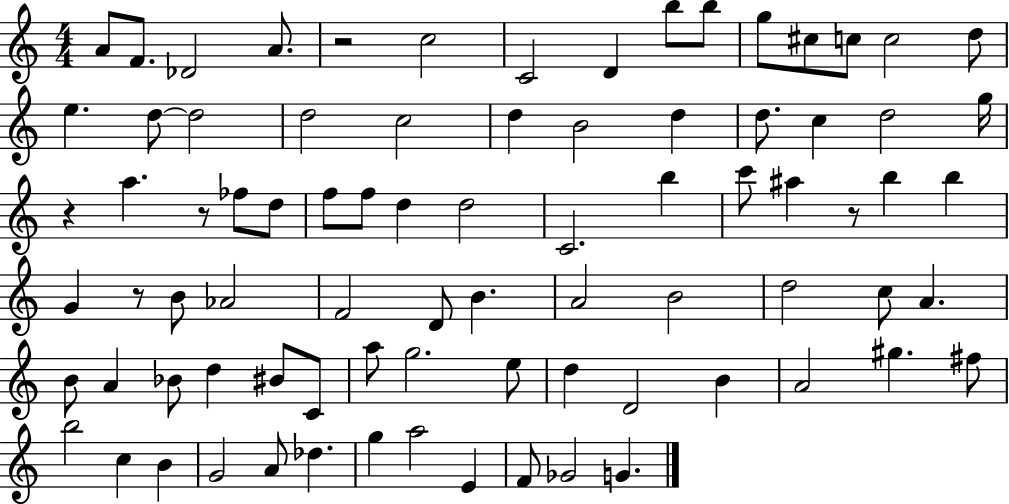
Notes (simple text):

A4/e F4/e. Db4/h A4/e. R/h C5/h C4/h D4/q B5/e B5/e G5/e C#5/e C5/e C5/h D5/e E5/q. D5/e D5/h D5/h C5/h D5/q B4/h D5/q D5/e. C5/q D5/h G5/s R/q A5/q. R/e Fb5/e D5/e F5/e F5/e D5/q D5/h C4/h. B5/q C6/e A#5/q R/e B5/q B5/q G4/q R/e B4/e Ab4/h F4/h D4/e B4/q. A4/h B4/h D5/h C5/e A4/q. B4/e A4/q Bb4/e D5/q B#4/e C4/e A5/e G5/h. E5/e D5/q D4/h B4/q A4/h G#5/q. F#5/e B5/h C5/q B4/q G4/h A4/e Db5/q. G5/q A5/h E4/q F4/e Gb4/h G4/q.